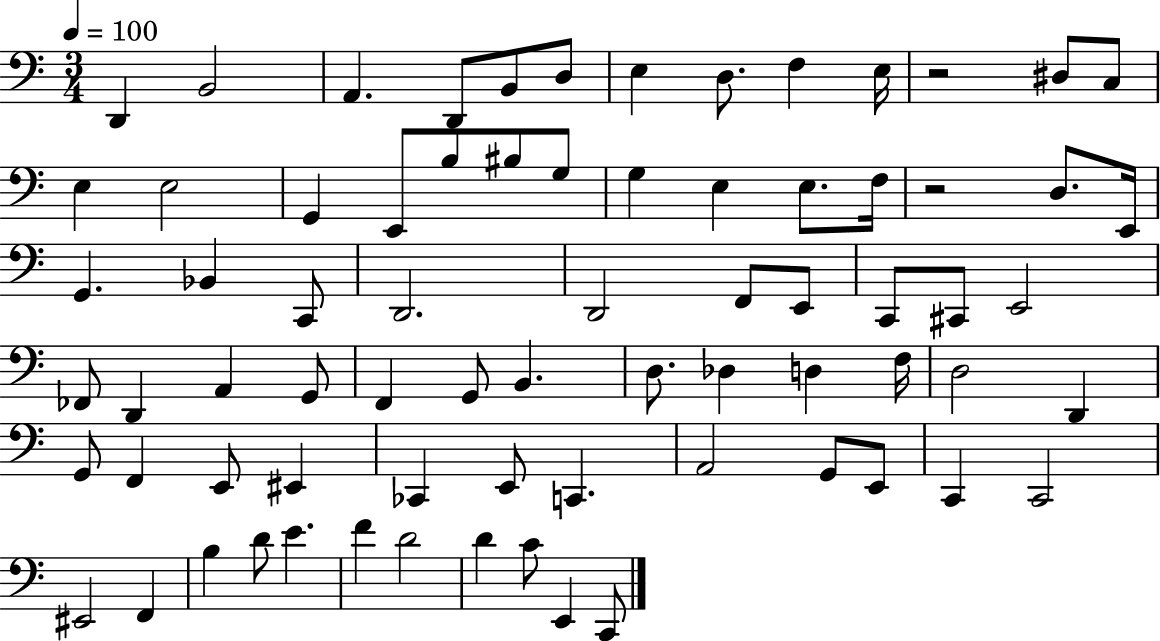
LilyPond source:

{
  \clef bass
  \numericTimeSignature
  \time 3/4
  \key c \major
  \tempo 4 = 100
  d,4 b,2 | a,4. d,8 b,8 d8 | e4 d8. f4 e16 | r2 dis8 c8 | \break e4 e2 | g,4 e,8 b8 bis8 g8 | g4 e4 e8. f16 | r2 d8. e,16 | \break g,4. bes,4 c,8 | d,2. | d,2 f,8 e,8 | c,8 cis,8 e,2 | \break fes,8 d,4 a,4 g,8 | f,4 g,8 b,4. | d8. des4 d4 f16 | d2 d,4 | \break g,8 f,4 e,8 eis,4 | ces,4 e,8 c,4. | a,2 g,8 e,8 | c,4 c,2 | \break eis,2 f,4 | b4 d'8 e'4. | f'4 d'2 | d'4 c'8 e,4 c,8 | \break \bar "|."
}